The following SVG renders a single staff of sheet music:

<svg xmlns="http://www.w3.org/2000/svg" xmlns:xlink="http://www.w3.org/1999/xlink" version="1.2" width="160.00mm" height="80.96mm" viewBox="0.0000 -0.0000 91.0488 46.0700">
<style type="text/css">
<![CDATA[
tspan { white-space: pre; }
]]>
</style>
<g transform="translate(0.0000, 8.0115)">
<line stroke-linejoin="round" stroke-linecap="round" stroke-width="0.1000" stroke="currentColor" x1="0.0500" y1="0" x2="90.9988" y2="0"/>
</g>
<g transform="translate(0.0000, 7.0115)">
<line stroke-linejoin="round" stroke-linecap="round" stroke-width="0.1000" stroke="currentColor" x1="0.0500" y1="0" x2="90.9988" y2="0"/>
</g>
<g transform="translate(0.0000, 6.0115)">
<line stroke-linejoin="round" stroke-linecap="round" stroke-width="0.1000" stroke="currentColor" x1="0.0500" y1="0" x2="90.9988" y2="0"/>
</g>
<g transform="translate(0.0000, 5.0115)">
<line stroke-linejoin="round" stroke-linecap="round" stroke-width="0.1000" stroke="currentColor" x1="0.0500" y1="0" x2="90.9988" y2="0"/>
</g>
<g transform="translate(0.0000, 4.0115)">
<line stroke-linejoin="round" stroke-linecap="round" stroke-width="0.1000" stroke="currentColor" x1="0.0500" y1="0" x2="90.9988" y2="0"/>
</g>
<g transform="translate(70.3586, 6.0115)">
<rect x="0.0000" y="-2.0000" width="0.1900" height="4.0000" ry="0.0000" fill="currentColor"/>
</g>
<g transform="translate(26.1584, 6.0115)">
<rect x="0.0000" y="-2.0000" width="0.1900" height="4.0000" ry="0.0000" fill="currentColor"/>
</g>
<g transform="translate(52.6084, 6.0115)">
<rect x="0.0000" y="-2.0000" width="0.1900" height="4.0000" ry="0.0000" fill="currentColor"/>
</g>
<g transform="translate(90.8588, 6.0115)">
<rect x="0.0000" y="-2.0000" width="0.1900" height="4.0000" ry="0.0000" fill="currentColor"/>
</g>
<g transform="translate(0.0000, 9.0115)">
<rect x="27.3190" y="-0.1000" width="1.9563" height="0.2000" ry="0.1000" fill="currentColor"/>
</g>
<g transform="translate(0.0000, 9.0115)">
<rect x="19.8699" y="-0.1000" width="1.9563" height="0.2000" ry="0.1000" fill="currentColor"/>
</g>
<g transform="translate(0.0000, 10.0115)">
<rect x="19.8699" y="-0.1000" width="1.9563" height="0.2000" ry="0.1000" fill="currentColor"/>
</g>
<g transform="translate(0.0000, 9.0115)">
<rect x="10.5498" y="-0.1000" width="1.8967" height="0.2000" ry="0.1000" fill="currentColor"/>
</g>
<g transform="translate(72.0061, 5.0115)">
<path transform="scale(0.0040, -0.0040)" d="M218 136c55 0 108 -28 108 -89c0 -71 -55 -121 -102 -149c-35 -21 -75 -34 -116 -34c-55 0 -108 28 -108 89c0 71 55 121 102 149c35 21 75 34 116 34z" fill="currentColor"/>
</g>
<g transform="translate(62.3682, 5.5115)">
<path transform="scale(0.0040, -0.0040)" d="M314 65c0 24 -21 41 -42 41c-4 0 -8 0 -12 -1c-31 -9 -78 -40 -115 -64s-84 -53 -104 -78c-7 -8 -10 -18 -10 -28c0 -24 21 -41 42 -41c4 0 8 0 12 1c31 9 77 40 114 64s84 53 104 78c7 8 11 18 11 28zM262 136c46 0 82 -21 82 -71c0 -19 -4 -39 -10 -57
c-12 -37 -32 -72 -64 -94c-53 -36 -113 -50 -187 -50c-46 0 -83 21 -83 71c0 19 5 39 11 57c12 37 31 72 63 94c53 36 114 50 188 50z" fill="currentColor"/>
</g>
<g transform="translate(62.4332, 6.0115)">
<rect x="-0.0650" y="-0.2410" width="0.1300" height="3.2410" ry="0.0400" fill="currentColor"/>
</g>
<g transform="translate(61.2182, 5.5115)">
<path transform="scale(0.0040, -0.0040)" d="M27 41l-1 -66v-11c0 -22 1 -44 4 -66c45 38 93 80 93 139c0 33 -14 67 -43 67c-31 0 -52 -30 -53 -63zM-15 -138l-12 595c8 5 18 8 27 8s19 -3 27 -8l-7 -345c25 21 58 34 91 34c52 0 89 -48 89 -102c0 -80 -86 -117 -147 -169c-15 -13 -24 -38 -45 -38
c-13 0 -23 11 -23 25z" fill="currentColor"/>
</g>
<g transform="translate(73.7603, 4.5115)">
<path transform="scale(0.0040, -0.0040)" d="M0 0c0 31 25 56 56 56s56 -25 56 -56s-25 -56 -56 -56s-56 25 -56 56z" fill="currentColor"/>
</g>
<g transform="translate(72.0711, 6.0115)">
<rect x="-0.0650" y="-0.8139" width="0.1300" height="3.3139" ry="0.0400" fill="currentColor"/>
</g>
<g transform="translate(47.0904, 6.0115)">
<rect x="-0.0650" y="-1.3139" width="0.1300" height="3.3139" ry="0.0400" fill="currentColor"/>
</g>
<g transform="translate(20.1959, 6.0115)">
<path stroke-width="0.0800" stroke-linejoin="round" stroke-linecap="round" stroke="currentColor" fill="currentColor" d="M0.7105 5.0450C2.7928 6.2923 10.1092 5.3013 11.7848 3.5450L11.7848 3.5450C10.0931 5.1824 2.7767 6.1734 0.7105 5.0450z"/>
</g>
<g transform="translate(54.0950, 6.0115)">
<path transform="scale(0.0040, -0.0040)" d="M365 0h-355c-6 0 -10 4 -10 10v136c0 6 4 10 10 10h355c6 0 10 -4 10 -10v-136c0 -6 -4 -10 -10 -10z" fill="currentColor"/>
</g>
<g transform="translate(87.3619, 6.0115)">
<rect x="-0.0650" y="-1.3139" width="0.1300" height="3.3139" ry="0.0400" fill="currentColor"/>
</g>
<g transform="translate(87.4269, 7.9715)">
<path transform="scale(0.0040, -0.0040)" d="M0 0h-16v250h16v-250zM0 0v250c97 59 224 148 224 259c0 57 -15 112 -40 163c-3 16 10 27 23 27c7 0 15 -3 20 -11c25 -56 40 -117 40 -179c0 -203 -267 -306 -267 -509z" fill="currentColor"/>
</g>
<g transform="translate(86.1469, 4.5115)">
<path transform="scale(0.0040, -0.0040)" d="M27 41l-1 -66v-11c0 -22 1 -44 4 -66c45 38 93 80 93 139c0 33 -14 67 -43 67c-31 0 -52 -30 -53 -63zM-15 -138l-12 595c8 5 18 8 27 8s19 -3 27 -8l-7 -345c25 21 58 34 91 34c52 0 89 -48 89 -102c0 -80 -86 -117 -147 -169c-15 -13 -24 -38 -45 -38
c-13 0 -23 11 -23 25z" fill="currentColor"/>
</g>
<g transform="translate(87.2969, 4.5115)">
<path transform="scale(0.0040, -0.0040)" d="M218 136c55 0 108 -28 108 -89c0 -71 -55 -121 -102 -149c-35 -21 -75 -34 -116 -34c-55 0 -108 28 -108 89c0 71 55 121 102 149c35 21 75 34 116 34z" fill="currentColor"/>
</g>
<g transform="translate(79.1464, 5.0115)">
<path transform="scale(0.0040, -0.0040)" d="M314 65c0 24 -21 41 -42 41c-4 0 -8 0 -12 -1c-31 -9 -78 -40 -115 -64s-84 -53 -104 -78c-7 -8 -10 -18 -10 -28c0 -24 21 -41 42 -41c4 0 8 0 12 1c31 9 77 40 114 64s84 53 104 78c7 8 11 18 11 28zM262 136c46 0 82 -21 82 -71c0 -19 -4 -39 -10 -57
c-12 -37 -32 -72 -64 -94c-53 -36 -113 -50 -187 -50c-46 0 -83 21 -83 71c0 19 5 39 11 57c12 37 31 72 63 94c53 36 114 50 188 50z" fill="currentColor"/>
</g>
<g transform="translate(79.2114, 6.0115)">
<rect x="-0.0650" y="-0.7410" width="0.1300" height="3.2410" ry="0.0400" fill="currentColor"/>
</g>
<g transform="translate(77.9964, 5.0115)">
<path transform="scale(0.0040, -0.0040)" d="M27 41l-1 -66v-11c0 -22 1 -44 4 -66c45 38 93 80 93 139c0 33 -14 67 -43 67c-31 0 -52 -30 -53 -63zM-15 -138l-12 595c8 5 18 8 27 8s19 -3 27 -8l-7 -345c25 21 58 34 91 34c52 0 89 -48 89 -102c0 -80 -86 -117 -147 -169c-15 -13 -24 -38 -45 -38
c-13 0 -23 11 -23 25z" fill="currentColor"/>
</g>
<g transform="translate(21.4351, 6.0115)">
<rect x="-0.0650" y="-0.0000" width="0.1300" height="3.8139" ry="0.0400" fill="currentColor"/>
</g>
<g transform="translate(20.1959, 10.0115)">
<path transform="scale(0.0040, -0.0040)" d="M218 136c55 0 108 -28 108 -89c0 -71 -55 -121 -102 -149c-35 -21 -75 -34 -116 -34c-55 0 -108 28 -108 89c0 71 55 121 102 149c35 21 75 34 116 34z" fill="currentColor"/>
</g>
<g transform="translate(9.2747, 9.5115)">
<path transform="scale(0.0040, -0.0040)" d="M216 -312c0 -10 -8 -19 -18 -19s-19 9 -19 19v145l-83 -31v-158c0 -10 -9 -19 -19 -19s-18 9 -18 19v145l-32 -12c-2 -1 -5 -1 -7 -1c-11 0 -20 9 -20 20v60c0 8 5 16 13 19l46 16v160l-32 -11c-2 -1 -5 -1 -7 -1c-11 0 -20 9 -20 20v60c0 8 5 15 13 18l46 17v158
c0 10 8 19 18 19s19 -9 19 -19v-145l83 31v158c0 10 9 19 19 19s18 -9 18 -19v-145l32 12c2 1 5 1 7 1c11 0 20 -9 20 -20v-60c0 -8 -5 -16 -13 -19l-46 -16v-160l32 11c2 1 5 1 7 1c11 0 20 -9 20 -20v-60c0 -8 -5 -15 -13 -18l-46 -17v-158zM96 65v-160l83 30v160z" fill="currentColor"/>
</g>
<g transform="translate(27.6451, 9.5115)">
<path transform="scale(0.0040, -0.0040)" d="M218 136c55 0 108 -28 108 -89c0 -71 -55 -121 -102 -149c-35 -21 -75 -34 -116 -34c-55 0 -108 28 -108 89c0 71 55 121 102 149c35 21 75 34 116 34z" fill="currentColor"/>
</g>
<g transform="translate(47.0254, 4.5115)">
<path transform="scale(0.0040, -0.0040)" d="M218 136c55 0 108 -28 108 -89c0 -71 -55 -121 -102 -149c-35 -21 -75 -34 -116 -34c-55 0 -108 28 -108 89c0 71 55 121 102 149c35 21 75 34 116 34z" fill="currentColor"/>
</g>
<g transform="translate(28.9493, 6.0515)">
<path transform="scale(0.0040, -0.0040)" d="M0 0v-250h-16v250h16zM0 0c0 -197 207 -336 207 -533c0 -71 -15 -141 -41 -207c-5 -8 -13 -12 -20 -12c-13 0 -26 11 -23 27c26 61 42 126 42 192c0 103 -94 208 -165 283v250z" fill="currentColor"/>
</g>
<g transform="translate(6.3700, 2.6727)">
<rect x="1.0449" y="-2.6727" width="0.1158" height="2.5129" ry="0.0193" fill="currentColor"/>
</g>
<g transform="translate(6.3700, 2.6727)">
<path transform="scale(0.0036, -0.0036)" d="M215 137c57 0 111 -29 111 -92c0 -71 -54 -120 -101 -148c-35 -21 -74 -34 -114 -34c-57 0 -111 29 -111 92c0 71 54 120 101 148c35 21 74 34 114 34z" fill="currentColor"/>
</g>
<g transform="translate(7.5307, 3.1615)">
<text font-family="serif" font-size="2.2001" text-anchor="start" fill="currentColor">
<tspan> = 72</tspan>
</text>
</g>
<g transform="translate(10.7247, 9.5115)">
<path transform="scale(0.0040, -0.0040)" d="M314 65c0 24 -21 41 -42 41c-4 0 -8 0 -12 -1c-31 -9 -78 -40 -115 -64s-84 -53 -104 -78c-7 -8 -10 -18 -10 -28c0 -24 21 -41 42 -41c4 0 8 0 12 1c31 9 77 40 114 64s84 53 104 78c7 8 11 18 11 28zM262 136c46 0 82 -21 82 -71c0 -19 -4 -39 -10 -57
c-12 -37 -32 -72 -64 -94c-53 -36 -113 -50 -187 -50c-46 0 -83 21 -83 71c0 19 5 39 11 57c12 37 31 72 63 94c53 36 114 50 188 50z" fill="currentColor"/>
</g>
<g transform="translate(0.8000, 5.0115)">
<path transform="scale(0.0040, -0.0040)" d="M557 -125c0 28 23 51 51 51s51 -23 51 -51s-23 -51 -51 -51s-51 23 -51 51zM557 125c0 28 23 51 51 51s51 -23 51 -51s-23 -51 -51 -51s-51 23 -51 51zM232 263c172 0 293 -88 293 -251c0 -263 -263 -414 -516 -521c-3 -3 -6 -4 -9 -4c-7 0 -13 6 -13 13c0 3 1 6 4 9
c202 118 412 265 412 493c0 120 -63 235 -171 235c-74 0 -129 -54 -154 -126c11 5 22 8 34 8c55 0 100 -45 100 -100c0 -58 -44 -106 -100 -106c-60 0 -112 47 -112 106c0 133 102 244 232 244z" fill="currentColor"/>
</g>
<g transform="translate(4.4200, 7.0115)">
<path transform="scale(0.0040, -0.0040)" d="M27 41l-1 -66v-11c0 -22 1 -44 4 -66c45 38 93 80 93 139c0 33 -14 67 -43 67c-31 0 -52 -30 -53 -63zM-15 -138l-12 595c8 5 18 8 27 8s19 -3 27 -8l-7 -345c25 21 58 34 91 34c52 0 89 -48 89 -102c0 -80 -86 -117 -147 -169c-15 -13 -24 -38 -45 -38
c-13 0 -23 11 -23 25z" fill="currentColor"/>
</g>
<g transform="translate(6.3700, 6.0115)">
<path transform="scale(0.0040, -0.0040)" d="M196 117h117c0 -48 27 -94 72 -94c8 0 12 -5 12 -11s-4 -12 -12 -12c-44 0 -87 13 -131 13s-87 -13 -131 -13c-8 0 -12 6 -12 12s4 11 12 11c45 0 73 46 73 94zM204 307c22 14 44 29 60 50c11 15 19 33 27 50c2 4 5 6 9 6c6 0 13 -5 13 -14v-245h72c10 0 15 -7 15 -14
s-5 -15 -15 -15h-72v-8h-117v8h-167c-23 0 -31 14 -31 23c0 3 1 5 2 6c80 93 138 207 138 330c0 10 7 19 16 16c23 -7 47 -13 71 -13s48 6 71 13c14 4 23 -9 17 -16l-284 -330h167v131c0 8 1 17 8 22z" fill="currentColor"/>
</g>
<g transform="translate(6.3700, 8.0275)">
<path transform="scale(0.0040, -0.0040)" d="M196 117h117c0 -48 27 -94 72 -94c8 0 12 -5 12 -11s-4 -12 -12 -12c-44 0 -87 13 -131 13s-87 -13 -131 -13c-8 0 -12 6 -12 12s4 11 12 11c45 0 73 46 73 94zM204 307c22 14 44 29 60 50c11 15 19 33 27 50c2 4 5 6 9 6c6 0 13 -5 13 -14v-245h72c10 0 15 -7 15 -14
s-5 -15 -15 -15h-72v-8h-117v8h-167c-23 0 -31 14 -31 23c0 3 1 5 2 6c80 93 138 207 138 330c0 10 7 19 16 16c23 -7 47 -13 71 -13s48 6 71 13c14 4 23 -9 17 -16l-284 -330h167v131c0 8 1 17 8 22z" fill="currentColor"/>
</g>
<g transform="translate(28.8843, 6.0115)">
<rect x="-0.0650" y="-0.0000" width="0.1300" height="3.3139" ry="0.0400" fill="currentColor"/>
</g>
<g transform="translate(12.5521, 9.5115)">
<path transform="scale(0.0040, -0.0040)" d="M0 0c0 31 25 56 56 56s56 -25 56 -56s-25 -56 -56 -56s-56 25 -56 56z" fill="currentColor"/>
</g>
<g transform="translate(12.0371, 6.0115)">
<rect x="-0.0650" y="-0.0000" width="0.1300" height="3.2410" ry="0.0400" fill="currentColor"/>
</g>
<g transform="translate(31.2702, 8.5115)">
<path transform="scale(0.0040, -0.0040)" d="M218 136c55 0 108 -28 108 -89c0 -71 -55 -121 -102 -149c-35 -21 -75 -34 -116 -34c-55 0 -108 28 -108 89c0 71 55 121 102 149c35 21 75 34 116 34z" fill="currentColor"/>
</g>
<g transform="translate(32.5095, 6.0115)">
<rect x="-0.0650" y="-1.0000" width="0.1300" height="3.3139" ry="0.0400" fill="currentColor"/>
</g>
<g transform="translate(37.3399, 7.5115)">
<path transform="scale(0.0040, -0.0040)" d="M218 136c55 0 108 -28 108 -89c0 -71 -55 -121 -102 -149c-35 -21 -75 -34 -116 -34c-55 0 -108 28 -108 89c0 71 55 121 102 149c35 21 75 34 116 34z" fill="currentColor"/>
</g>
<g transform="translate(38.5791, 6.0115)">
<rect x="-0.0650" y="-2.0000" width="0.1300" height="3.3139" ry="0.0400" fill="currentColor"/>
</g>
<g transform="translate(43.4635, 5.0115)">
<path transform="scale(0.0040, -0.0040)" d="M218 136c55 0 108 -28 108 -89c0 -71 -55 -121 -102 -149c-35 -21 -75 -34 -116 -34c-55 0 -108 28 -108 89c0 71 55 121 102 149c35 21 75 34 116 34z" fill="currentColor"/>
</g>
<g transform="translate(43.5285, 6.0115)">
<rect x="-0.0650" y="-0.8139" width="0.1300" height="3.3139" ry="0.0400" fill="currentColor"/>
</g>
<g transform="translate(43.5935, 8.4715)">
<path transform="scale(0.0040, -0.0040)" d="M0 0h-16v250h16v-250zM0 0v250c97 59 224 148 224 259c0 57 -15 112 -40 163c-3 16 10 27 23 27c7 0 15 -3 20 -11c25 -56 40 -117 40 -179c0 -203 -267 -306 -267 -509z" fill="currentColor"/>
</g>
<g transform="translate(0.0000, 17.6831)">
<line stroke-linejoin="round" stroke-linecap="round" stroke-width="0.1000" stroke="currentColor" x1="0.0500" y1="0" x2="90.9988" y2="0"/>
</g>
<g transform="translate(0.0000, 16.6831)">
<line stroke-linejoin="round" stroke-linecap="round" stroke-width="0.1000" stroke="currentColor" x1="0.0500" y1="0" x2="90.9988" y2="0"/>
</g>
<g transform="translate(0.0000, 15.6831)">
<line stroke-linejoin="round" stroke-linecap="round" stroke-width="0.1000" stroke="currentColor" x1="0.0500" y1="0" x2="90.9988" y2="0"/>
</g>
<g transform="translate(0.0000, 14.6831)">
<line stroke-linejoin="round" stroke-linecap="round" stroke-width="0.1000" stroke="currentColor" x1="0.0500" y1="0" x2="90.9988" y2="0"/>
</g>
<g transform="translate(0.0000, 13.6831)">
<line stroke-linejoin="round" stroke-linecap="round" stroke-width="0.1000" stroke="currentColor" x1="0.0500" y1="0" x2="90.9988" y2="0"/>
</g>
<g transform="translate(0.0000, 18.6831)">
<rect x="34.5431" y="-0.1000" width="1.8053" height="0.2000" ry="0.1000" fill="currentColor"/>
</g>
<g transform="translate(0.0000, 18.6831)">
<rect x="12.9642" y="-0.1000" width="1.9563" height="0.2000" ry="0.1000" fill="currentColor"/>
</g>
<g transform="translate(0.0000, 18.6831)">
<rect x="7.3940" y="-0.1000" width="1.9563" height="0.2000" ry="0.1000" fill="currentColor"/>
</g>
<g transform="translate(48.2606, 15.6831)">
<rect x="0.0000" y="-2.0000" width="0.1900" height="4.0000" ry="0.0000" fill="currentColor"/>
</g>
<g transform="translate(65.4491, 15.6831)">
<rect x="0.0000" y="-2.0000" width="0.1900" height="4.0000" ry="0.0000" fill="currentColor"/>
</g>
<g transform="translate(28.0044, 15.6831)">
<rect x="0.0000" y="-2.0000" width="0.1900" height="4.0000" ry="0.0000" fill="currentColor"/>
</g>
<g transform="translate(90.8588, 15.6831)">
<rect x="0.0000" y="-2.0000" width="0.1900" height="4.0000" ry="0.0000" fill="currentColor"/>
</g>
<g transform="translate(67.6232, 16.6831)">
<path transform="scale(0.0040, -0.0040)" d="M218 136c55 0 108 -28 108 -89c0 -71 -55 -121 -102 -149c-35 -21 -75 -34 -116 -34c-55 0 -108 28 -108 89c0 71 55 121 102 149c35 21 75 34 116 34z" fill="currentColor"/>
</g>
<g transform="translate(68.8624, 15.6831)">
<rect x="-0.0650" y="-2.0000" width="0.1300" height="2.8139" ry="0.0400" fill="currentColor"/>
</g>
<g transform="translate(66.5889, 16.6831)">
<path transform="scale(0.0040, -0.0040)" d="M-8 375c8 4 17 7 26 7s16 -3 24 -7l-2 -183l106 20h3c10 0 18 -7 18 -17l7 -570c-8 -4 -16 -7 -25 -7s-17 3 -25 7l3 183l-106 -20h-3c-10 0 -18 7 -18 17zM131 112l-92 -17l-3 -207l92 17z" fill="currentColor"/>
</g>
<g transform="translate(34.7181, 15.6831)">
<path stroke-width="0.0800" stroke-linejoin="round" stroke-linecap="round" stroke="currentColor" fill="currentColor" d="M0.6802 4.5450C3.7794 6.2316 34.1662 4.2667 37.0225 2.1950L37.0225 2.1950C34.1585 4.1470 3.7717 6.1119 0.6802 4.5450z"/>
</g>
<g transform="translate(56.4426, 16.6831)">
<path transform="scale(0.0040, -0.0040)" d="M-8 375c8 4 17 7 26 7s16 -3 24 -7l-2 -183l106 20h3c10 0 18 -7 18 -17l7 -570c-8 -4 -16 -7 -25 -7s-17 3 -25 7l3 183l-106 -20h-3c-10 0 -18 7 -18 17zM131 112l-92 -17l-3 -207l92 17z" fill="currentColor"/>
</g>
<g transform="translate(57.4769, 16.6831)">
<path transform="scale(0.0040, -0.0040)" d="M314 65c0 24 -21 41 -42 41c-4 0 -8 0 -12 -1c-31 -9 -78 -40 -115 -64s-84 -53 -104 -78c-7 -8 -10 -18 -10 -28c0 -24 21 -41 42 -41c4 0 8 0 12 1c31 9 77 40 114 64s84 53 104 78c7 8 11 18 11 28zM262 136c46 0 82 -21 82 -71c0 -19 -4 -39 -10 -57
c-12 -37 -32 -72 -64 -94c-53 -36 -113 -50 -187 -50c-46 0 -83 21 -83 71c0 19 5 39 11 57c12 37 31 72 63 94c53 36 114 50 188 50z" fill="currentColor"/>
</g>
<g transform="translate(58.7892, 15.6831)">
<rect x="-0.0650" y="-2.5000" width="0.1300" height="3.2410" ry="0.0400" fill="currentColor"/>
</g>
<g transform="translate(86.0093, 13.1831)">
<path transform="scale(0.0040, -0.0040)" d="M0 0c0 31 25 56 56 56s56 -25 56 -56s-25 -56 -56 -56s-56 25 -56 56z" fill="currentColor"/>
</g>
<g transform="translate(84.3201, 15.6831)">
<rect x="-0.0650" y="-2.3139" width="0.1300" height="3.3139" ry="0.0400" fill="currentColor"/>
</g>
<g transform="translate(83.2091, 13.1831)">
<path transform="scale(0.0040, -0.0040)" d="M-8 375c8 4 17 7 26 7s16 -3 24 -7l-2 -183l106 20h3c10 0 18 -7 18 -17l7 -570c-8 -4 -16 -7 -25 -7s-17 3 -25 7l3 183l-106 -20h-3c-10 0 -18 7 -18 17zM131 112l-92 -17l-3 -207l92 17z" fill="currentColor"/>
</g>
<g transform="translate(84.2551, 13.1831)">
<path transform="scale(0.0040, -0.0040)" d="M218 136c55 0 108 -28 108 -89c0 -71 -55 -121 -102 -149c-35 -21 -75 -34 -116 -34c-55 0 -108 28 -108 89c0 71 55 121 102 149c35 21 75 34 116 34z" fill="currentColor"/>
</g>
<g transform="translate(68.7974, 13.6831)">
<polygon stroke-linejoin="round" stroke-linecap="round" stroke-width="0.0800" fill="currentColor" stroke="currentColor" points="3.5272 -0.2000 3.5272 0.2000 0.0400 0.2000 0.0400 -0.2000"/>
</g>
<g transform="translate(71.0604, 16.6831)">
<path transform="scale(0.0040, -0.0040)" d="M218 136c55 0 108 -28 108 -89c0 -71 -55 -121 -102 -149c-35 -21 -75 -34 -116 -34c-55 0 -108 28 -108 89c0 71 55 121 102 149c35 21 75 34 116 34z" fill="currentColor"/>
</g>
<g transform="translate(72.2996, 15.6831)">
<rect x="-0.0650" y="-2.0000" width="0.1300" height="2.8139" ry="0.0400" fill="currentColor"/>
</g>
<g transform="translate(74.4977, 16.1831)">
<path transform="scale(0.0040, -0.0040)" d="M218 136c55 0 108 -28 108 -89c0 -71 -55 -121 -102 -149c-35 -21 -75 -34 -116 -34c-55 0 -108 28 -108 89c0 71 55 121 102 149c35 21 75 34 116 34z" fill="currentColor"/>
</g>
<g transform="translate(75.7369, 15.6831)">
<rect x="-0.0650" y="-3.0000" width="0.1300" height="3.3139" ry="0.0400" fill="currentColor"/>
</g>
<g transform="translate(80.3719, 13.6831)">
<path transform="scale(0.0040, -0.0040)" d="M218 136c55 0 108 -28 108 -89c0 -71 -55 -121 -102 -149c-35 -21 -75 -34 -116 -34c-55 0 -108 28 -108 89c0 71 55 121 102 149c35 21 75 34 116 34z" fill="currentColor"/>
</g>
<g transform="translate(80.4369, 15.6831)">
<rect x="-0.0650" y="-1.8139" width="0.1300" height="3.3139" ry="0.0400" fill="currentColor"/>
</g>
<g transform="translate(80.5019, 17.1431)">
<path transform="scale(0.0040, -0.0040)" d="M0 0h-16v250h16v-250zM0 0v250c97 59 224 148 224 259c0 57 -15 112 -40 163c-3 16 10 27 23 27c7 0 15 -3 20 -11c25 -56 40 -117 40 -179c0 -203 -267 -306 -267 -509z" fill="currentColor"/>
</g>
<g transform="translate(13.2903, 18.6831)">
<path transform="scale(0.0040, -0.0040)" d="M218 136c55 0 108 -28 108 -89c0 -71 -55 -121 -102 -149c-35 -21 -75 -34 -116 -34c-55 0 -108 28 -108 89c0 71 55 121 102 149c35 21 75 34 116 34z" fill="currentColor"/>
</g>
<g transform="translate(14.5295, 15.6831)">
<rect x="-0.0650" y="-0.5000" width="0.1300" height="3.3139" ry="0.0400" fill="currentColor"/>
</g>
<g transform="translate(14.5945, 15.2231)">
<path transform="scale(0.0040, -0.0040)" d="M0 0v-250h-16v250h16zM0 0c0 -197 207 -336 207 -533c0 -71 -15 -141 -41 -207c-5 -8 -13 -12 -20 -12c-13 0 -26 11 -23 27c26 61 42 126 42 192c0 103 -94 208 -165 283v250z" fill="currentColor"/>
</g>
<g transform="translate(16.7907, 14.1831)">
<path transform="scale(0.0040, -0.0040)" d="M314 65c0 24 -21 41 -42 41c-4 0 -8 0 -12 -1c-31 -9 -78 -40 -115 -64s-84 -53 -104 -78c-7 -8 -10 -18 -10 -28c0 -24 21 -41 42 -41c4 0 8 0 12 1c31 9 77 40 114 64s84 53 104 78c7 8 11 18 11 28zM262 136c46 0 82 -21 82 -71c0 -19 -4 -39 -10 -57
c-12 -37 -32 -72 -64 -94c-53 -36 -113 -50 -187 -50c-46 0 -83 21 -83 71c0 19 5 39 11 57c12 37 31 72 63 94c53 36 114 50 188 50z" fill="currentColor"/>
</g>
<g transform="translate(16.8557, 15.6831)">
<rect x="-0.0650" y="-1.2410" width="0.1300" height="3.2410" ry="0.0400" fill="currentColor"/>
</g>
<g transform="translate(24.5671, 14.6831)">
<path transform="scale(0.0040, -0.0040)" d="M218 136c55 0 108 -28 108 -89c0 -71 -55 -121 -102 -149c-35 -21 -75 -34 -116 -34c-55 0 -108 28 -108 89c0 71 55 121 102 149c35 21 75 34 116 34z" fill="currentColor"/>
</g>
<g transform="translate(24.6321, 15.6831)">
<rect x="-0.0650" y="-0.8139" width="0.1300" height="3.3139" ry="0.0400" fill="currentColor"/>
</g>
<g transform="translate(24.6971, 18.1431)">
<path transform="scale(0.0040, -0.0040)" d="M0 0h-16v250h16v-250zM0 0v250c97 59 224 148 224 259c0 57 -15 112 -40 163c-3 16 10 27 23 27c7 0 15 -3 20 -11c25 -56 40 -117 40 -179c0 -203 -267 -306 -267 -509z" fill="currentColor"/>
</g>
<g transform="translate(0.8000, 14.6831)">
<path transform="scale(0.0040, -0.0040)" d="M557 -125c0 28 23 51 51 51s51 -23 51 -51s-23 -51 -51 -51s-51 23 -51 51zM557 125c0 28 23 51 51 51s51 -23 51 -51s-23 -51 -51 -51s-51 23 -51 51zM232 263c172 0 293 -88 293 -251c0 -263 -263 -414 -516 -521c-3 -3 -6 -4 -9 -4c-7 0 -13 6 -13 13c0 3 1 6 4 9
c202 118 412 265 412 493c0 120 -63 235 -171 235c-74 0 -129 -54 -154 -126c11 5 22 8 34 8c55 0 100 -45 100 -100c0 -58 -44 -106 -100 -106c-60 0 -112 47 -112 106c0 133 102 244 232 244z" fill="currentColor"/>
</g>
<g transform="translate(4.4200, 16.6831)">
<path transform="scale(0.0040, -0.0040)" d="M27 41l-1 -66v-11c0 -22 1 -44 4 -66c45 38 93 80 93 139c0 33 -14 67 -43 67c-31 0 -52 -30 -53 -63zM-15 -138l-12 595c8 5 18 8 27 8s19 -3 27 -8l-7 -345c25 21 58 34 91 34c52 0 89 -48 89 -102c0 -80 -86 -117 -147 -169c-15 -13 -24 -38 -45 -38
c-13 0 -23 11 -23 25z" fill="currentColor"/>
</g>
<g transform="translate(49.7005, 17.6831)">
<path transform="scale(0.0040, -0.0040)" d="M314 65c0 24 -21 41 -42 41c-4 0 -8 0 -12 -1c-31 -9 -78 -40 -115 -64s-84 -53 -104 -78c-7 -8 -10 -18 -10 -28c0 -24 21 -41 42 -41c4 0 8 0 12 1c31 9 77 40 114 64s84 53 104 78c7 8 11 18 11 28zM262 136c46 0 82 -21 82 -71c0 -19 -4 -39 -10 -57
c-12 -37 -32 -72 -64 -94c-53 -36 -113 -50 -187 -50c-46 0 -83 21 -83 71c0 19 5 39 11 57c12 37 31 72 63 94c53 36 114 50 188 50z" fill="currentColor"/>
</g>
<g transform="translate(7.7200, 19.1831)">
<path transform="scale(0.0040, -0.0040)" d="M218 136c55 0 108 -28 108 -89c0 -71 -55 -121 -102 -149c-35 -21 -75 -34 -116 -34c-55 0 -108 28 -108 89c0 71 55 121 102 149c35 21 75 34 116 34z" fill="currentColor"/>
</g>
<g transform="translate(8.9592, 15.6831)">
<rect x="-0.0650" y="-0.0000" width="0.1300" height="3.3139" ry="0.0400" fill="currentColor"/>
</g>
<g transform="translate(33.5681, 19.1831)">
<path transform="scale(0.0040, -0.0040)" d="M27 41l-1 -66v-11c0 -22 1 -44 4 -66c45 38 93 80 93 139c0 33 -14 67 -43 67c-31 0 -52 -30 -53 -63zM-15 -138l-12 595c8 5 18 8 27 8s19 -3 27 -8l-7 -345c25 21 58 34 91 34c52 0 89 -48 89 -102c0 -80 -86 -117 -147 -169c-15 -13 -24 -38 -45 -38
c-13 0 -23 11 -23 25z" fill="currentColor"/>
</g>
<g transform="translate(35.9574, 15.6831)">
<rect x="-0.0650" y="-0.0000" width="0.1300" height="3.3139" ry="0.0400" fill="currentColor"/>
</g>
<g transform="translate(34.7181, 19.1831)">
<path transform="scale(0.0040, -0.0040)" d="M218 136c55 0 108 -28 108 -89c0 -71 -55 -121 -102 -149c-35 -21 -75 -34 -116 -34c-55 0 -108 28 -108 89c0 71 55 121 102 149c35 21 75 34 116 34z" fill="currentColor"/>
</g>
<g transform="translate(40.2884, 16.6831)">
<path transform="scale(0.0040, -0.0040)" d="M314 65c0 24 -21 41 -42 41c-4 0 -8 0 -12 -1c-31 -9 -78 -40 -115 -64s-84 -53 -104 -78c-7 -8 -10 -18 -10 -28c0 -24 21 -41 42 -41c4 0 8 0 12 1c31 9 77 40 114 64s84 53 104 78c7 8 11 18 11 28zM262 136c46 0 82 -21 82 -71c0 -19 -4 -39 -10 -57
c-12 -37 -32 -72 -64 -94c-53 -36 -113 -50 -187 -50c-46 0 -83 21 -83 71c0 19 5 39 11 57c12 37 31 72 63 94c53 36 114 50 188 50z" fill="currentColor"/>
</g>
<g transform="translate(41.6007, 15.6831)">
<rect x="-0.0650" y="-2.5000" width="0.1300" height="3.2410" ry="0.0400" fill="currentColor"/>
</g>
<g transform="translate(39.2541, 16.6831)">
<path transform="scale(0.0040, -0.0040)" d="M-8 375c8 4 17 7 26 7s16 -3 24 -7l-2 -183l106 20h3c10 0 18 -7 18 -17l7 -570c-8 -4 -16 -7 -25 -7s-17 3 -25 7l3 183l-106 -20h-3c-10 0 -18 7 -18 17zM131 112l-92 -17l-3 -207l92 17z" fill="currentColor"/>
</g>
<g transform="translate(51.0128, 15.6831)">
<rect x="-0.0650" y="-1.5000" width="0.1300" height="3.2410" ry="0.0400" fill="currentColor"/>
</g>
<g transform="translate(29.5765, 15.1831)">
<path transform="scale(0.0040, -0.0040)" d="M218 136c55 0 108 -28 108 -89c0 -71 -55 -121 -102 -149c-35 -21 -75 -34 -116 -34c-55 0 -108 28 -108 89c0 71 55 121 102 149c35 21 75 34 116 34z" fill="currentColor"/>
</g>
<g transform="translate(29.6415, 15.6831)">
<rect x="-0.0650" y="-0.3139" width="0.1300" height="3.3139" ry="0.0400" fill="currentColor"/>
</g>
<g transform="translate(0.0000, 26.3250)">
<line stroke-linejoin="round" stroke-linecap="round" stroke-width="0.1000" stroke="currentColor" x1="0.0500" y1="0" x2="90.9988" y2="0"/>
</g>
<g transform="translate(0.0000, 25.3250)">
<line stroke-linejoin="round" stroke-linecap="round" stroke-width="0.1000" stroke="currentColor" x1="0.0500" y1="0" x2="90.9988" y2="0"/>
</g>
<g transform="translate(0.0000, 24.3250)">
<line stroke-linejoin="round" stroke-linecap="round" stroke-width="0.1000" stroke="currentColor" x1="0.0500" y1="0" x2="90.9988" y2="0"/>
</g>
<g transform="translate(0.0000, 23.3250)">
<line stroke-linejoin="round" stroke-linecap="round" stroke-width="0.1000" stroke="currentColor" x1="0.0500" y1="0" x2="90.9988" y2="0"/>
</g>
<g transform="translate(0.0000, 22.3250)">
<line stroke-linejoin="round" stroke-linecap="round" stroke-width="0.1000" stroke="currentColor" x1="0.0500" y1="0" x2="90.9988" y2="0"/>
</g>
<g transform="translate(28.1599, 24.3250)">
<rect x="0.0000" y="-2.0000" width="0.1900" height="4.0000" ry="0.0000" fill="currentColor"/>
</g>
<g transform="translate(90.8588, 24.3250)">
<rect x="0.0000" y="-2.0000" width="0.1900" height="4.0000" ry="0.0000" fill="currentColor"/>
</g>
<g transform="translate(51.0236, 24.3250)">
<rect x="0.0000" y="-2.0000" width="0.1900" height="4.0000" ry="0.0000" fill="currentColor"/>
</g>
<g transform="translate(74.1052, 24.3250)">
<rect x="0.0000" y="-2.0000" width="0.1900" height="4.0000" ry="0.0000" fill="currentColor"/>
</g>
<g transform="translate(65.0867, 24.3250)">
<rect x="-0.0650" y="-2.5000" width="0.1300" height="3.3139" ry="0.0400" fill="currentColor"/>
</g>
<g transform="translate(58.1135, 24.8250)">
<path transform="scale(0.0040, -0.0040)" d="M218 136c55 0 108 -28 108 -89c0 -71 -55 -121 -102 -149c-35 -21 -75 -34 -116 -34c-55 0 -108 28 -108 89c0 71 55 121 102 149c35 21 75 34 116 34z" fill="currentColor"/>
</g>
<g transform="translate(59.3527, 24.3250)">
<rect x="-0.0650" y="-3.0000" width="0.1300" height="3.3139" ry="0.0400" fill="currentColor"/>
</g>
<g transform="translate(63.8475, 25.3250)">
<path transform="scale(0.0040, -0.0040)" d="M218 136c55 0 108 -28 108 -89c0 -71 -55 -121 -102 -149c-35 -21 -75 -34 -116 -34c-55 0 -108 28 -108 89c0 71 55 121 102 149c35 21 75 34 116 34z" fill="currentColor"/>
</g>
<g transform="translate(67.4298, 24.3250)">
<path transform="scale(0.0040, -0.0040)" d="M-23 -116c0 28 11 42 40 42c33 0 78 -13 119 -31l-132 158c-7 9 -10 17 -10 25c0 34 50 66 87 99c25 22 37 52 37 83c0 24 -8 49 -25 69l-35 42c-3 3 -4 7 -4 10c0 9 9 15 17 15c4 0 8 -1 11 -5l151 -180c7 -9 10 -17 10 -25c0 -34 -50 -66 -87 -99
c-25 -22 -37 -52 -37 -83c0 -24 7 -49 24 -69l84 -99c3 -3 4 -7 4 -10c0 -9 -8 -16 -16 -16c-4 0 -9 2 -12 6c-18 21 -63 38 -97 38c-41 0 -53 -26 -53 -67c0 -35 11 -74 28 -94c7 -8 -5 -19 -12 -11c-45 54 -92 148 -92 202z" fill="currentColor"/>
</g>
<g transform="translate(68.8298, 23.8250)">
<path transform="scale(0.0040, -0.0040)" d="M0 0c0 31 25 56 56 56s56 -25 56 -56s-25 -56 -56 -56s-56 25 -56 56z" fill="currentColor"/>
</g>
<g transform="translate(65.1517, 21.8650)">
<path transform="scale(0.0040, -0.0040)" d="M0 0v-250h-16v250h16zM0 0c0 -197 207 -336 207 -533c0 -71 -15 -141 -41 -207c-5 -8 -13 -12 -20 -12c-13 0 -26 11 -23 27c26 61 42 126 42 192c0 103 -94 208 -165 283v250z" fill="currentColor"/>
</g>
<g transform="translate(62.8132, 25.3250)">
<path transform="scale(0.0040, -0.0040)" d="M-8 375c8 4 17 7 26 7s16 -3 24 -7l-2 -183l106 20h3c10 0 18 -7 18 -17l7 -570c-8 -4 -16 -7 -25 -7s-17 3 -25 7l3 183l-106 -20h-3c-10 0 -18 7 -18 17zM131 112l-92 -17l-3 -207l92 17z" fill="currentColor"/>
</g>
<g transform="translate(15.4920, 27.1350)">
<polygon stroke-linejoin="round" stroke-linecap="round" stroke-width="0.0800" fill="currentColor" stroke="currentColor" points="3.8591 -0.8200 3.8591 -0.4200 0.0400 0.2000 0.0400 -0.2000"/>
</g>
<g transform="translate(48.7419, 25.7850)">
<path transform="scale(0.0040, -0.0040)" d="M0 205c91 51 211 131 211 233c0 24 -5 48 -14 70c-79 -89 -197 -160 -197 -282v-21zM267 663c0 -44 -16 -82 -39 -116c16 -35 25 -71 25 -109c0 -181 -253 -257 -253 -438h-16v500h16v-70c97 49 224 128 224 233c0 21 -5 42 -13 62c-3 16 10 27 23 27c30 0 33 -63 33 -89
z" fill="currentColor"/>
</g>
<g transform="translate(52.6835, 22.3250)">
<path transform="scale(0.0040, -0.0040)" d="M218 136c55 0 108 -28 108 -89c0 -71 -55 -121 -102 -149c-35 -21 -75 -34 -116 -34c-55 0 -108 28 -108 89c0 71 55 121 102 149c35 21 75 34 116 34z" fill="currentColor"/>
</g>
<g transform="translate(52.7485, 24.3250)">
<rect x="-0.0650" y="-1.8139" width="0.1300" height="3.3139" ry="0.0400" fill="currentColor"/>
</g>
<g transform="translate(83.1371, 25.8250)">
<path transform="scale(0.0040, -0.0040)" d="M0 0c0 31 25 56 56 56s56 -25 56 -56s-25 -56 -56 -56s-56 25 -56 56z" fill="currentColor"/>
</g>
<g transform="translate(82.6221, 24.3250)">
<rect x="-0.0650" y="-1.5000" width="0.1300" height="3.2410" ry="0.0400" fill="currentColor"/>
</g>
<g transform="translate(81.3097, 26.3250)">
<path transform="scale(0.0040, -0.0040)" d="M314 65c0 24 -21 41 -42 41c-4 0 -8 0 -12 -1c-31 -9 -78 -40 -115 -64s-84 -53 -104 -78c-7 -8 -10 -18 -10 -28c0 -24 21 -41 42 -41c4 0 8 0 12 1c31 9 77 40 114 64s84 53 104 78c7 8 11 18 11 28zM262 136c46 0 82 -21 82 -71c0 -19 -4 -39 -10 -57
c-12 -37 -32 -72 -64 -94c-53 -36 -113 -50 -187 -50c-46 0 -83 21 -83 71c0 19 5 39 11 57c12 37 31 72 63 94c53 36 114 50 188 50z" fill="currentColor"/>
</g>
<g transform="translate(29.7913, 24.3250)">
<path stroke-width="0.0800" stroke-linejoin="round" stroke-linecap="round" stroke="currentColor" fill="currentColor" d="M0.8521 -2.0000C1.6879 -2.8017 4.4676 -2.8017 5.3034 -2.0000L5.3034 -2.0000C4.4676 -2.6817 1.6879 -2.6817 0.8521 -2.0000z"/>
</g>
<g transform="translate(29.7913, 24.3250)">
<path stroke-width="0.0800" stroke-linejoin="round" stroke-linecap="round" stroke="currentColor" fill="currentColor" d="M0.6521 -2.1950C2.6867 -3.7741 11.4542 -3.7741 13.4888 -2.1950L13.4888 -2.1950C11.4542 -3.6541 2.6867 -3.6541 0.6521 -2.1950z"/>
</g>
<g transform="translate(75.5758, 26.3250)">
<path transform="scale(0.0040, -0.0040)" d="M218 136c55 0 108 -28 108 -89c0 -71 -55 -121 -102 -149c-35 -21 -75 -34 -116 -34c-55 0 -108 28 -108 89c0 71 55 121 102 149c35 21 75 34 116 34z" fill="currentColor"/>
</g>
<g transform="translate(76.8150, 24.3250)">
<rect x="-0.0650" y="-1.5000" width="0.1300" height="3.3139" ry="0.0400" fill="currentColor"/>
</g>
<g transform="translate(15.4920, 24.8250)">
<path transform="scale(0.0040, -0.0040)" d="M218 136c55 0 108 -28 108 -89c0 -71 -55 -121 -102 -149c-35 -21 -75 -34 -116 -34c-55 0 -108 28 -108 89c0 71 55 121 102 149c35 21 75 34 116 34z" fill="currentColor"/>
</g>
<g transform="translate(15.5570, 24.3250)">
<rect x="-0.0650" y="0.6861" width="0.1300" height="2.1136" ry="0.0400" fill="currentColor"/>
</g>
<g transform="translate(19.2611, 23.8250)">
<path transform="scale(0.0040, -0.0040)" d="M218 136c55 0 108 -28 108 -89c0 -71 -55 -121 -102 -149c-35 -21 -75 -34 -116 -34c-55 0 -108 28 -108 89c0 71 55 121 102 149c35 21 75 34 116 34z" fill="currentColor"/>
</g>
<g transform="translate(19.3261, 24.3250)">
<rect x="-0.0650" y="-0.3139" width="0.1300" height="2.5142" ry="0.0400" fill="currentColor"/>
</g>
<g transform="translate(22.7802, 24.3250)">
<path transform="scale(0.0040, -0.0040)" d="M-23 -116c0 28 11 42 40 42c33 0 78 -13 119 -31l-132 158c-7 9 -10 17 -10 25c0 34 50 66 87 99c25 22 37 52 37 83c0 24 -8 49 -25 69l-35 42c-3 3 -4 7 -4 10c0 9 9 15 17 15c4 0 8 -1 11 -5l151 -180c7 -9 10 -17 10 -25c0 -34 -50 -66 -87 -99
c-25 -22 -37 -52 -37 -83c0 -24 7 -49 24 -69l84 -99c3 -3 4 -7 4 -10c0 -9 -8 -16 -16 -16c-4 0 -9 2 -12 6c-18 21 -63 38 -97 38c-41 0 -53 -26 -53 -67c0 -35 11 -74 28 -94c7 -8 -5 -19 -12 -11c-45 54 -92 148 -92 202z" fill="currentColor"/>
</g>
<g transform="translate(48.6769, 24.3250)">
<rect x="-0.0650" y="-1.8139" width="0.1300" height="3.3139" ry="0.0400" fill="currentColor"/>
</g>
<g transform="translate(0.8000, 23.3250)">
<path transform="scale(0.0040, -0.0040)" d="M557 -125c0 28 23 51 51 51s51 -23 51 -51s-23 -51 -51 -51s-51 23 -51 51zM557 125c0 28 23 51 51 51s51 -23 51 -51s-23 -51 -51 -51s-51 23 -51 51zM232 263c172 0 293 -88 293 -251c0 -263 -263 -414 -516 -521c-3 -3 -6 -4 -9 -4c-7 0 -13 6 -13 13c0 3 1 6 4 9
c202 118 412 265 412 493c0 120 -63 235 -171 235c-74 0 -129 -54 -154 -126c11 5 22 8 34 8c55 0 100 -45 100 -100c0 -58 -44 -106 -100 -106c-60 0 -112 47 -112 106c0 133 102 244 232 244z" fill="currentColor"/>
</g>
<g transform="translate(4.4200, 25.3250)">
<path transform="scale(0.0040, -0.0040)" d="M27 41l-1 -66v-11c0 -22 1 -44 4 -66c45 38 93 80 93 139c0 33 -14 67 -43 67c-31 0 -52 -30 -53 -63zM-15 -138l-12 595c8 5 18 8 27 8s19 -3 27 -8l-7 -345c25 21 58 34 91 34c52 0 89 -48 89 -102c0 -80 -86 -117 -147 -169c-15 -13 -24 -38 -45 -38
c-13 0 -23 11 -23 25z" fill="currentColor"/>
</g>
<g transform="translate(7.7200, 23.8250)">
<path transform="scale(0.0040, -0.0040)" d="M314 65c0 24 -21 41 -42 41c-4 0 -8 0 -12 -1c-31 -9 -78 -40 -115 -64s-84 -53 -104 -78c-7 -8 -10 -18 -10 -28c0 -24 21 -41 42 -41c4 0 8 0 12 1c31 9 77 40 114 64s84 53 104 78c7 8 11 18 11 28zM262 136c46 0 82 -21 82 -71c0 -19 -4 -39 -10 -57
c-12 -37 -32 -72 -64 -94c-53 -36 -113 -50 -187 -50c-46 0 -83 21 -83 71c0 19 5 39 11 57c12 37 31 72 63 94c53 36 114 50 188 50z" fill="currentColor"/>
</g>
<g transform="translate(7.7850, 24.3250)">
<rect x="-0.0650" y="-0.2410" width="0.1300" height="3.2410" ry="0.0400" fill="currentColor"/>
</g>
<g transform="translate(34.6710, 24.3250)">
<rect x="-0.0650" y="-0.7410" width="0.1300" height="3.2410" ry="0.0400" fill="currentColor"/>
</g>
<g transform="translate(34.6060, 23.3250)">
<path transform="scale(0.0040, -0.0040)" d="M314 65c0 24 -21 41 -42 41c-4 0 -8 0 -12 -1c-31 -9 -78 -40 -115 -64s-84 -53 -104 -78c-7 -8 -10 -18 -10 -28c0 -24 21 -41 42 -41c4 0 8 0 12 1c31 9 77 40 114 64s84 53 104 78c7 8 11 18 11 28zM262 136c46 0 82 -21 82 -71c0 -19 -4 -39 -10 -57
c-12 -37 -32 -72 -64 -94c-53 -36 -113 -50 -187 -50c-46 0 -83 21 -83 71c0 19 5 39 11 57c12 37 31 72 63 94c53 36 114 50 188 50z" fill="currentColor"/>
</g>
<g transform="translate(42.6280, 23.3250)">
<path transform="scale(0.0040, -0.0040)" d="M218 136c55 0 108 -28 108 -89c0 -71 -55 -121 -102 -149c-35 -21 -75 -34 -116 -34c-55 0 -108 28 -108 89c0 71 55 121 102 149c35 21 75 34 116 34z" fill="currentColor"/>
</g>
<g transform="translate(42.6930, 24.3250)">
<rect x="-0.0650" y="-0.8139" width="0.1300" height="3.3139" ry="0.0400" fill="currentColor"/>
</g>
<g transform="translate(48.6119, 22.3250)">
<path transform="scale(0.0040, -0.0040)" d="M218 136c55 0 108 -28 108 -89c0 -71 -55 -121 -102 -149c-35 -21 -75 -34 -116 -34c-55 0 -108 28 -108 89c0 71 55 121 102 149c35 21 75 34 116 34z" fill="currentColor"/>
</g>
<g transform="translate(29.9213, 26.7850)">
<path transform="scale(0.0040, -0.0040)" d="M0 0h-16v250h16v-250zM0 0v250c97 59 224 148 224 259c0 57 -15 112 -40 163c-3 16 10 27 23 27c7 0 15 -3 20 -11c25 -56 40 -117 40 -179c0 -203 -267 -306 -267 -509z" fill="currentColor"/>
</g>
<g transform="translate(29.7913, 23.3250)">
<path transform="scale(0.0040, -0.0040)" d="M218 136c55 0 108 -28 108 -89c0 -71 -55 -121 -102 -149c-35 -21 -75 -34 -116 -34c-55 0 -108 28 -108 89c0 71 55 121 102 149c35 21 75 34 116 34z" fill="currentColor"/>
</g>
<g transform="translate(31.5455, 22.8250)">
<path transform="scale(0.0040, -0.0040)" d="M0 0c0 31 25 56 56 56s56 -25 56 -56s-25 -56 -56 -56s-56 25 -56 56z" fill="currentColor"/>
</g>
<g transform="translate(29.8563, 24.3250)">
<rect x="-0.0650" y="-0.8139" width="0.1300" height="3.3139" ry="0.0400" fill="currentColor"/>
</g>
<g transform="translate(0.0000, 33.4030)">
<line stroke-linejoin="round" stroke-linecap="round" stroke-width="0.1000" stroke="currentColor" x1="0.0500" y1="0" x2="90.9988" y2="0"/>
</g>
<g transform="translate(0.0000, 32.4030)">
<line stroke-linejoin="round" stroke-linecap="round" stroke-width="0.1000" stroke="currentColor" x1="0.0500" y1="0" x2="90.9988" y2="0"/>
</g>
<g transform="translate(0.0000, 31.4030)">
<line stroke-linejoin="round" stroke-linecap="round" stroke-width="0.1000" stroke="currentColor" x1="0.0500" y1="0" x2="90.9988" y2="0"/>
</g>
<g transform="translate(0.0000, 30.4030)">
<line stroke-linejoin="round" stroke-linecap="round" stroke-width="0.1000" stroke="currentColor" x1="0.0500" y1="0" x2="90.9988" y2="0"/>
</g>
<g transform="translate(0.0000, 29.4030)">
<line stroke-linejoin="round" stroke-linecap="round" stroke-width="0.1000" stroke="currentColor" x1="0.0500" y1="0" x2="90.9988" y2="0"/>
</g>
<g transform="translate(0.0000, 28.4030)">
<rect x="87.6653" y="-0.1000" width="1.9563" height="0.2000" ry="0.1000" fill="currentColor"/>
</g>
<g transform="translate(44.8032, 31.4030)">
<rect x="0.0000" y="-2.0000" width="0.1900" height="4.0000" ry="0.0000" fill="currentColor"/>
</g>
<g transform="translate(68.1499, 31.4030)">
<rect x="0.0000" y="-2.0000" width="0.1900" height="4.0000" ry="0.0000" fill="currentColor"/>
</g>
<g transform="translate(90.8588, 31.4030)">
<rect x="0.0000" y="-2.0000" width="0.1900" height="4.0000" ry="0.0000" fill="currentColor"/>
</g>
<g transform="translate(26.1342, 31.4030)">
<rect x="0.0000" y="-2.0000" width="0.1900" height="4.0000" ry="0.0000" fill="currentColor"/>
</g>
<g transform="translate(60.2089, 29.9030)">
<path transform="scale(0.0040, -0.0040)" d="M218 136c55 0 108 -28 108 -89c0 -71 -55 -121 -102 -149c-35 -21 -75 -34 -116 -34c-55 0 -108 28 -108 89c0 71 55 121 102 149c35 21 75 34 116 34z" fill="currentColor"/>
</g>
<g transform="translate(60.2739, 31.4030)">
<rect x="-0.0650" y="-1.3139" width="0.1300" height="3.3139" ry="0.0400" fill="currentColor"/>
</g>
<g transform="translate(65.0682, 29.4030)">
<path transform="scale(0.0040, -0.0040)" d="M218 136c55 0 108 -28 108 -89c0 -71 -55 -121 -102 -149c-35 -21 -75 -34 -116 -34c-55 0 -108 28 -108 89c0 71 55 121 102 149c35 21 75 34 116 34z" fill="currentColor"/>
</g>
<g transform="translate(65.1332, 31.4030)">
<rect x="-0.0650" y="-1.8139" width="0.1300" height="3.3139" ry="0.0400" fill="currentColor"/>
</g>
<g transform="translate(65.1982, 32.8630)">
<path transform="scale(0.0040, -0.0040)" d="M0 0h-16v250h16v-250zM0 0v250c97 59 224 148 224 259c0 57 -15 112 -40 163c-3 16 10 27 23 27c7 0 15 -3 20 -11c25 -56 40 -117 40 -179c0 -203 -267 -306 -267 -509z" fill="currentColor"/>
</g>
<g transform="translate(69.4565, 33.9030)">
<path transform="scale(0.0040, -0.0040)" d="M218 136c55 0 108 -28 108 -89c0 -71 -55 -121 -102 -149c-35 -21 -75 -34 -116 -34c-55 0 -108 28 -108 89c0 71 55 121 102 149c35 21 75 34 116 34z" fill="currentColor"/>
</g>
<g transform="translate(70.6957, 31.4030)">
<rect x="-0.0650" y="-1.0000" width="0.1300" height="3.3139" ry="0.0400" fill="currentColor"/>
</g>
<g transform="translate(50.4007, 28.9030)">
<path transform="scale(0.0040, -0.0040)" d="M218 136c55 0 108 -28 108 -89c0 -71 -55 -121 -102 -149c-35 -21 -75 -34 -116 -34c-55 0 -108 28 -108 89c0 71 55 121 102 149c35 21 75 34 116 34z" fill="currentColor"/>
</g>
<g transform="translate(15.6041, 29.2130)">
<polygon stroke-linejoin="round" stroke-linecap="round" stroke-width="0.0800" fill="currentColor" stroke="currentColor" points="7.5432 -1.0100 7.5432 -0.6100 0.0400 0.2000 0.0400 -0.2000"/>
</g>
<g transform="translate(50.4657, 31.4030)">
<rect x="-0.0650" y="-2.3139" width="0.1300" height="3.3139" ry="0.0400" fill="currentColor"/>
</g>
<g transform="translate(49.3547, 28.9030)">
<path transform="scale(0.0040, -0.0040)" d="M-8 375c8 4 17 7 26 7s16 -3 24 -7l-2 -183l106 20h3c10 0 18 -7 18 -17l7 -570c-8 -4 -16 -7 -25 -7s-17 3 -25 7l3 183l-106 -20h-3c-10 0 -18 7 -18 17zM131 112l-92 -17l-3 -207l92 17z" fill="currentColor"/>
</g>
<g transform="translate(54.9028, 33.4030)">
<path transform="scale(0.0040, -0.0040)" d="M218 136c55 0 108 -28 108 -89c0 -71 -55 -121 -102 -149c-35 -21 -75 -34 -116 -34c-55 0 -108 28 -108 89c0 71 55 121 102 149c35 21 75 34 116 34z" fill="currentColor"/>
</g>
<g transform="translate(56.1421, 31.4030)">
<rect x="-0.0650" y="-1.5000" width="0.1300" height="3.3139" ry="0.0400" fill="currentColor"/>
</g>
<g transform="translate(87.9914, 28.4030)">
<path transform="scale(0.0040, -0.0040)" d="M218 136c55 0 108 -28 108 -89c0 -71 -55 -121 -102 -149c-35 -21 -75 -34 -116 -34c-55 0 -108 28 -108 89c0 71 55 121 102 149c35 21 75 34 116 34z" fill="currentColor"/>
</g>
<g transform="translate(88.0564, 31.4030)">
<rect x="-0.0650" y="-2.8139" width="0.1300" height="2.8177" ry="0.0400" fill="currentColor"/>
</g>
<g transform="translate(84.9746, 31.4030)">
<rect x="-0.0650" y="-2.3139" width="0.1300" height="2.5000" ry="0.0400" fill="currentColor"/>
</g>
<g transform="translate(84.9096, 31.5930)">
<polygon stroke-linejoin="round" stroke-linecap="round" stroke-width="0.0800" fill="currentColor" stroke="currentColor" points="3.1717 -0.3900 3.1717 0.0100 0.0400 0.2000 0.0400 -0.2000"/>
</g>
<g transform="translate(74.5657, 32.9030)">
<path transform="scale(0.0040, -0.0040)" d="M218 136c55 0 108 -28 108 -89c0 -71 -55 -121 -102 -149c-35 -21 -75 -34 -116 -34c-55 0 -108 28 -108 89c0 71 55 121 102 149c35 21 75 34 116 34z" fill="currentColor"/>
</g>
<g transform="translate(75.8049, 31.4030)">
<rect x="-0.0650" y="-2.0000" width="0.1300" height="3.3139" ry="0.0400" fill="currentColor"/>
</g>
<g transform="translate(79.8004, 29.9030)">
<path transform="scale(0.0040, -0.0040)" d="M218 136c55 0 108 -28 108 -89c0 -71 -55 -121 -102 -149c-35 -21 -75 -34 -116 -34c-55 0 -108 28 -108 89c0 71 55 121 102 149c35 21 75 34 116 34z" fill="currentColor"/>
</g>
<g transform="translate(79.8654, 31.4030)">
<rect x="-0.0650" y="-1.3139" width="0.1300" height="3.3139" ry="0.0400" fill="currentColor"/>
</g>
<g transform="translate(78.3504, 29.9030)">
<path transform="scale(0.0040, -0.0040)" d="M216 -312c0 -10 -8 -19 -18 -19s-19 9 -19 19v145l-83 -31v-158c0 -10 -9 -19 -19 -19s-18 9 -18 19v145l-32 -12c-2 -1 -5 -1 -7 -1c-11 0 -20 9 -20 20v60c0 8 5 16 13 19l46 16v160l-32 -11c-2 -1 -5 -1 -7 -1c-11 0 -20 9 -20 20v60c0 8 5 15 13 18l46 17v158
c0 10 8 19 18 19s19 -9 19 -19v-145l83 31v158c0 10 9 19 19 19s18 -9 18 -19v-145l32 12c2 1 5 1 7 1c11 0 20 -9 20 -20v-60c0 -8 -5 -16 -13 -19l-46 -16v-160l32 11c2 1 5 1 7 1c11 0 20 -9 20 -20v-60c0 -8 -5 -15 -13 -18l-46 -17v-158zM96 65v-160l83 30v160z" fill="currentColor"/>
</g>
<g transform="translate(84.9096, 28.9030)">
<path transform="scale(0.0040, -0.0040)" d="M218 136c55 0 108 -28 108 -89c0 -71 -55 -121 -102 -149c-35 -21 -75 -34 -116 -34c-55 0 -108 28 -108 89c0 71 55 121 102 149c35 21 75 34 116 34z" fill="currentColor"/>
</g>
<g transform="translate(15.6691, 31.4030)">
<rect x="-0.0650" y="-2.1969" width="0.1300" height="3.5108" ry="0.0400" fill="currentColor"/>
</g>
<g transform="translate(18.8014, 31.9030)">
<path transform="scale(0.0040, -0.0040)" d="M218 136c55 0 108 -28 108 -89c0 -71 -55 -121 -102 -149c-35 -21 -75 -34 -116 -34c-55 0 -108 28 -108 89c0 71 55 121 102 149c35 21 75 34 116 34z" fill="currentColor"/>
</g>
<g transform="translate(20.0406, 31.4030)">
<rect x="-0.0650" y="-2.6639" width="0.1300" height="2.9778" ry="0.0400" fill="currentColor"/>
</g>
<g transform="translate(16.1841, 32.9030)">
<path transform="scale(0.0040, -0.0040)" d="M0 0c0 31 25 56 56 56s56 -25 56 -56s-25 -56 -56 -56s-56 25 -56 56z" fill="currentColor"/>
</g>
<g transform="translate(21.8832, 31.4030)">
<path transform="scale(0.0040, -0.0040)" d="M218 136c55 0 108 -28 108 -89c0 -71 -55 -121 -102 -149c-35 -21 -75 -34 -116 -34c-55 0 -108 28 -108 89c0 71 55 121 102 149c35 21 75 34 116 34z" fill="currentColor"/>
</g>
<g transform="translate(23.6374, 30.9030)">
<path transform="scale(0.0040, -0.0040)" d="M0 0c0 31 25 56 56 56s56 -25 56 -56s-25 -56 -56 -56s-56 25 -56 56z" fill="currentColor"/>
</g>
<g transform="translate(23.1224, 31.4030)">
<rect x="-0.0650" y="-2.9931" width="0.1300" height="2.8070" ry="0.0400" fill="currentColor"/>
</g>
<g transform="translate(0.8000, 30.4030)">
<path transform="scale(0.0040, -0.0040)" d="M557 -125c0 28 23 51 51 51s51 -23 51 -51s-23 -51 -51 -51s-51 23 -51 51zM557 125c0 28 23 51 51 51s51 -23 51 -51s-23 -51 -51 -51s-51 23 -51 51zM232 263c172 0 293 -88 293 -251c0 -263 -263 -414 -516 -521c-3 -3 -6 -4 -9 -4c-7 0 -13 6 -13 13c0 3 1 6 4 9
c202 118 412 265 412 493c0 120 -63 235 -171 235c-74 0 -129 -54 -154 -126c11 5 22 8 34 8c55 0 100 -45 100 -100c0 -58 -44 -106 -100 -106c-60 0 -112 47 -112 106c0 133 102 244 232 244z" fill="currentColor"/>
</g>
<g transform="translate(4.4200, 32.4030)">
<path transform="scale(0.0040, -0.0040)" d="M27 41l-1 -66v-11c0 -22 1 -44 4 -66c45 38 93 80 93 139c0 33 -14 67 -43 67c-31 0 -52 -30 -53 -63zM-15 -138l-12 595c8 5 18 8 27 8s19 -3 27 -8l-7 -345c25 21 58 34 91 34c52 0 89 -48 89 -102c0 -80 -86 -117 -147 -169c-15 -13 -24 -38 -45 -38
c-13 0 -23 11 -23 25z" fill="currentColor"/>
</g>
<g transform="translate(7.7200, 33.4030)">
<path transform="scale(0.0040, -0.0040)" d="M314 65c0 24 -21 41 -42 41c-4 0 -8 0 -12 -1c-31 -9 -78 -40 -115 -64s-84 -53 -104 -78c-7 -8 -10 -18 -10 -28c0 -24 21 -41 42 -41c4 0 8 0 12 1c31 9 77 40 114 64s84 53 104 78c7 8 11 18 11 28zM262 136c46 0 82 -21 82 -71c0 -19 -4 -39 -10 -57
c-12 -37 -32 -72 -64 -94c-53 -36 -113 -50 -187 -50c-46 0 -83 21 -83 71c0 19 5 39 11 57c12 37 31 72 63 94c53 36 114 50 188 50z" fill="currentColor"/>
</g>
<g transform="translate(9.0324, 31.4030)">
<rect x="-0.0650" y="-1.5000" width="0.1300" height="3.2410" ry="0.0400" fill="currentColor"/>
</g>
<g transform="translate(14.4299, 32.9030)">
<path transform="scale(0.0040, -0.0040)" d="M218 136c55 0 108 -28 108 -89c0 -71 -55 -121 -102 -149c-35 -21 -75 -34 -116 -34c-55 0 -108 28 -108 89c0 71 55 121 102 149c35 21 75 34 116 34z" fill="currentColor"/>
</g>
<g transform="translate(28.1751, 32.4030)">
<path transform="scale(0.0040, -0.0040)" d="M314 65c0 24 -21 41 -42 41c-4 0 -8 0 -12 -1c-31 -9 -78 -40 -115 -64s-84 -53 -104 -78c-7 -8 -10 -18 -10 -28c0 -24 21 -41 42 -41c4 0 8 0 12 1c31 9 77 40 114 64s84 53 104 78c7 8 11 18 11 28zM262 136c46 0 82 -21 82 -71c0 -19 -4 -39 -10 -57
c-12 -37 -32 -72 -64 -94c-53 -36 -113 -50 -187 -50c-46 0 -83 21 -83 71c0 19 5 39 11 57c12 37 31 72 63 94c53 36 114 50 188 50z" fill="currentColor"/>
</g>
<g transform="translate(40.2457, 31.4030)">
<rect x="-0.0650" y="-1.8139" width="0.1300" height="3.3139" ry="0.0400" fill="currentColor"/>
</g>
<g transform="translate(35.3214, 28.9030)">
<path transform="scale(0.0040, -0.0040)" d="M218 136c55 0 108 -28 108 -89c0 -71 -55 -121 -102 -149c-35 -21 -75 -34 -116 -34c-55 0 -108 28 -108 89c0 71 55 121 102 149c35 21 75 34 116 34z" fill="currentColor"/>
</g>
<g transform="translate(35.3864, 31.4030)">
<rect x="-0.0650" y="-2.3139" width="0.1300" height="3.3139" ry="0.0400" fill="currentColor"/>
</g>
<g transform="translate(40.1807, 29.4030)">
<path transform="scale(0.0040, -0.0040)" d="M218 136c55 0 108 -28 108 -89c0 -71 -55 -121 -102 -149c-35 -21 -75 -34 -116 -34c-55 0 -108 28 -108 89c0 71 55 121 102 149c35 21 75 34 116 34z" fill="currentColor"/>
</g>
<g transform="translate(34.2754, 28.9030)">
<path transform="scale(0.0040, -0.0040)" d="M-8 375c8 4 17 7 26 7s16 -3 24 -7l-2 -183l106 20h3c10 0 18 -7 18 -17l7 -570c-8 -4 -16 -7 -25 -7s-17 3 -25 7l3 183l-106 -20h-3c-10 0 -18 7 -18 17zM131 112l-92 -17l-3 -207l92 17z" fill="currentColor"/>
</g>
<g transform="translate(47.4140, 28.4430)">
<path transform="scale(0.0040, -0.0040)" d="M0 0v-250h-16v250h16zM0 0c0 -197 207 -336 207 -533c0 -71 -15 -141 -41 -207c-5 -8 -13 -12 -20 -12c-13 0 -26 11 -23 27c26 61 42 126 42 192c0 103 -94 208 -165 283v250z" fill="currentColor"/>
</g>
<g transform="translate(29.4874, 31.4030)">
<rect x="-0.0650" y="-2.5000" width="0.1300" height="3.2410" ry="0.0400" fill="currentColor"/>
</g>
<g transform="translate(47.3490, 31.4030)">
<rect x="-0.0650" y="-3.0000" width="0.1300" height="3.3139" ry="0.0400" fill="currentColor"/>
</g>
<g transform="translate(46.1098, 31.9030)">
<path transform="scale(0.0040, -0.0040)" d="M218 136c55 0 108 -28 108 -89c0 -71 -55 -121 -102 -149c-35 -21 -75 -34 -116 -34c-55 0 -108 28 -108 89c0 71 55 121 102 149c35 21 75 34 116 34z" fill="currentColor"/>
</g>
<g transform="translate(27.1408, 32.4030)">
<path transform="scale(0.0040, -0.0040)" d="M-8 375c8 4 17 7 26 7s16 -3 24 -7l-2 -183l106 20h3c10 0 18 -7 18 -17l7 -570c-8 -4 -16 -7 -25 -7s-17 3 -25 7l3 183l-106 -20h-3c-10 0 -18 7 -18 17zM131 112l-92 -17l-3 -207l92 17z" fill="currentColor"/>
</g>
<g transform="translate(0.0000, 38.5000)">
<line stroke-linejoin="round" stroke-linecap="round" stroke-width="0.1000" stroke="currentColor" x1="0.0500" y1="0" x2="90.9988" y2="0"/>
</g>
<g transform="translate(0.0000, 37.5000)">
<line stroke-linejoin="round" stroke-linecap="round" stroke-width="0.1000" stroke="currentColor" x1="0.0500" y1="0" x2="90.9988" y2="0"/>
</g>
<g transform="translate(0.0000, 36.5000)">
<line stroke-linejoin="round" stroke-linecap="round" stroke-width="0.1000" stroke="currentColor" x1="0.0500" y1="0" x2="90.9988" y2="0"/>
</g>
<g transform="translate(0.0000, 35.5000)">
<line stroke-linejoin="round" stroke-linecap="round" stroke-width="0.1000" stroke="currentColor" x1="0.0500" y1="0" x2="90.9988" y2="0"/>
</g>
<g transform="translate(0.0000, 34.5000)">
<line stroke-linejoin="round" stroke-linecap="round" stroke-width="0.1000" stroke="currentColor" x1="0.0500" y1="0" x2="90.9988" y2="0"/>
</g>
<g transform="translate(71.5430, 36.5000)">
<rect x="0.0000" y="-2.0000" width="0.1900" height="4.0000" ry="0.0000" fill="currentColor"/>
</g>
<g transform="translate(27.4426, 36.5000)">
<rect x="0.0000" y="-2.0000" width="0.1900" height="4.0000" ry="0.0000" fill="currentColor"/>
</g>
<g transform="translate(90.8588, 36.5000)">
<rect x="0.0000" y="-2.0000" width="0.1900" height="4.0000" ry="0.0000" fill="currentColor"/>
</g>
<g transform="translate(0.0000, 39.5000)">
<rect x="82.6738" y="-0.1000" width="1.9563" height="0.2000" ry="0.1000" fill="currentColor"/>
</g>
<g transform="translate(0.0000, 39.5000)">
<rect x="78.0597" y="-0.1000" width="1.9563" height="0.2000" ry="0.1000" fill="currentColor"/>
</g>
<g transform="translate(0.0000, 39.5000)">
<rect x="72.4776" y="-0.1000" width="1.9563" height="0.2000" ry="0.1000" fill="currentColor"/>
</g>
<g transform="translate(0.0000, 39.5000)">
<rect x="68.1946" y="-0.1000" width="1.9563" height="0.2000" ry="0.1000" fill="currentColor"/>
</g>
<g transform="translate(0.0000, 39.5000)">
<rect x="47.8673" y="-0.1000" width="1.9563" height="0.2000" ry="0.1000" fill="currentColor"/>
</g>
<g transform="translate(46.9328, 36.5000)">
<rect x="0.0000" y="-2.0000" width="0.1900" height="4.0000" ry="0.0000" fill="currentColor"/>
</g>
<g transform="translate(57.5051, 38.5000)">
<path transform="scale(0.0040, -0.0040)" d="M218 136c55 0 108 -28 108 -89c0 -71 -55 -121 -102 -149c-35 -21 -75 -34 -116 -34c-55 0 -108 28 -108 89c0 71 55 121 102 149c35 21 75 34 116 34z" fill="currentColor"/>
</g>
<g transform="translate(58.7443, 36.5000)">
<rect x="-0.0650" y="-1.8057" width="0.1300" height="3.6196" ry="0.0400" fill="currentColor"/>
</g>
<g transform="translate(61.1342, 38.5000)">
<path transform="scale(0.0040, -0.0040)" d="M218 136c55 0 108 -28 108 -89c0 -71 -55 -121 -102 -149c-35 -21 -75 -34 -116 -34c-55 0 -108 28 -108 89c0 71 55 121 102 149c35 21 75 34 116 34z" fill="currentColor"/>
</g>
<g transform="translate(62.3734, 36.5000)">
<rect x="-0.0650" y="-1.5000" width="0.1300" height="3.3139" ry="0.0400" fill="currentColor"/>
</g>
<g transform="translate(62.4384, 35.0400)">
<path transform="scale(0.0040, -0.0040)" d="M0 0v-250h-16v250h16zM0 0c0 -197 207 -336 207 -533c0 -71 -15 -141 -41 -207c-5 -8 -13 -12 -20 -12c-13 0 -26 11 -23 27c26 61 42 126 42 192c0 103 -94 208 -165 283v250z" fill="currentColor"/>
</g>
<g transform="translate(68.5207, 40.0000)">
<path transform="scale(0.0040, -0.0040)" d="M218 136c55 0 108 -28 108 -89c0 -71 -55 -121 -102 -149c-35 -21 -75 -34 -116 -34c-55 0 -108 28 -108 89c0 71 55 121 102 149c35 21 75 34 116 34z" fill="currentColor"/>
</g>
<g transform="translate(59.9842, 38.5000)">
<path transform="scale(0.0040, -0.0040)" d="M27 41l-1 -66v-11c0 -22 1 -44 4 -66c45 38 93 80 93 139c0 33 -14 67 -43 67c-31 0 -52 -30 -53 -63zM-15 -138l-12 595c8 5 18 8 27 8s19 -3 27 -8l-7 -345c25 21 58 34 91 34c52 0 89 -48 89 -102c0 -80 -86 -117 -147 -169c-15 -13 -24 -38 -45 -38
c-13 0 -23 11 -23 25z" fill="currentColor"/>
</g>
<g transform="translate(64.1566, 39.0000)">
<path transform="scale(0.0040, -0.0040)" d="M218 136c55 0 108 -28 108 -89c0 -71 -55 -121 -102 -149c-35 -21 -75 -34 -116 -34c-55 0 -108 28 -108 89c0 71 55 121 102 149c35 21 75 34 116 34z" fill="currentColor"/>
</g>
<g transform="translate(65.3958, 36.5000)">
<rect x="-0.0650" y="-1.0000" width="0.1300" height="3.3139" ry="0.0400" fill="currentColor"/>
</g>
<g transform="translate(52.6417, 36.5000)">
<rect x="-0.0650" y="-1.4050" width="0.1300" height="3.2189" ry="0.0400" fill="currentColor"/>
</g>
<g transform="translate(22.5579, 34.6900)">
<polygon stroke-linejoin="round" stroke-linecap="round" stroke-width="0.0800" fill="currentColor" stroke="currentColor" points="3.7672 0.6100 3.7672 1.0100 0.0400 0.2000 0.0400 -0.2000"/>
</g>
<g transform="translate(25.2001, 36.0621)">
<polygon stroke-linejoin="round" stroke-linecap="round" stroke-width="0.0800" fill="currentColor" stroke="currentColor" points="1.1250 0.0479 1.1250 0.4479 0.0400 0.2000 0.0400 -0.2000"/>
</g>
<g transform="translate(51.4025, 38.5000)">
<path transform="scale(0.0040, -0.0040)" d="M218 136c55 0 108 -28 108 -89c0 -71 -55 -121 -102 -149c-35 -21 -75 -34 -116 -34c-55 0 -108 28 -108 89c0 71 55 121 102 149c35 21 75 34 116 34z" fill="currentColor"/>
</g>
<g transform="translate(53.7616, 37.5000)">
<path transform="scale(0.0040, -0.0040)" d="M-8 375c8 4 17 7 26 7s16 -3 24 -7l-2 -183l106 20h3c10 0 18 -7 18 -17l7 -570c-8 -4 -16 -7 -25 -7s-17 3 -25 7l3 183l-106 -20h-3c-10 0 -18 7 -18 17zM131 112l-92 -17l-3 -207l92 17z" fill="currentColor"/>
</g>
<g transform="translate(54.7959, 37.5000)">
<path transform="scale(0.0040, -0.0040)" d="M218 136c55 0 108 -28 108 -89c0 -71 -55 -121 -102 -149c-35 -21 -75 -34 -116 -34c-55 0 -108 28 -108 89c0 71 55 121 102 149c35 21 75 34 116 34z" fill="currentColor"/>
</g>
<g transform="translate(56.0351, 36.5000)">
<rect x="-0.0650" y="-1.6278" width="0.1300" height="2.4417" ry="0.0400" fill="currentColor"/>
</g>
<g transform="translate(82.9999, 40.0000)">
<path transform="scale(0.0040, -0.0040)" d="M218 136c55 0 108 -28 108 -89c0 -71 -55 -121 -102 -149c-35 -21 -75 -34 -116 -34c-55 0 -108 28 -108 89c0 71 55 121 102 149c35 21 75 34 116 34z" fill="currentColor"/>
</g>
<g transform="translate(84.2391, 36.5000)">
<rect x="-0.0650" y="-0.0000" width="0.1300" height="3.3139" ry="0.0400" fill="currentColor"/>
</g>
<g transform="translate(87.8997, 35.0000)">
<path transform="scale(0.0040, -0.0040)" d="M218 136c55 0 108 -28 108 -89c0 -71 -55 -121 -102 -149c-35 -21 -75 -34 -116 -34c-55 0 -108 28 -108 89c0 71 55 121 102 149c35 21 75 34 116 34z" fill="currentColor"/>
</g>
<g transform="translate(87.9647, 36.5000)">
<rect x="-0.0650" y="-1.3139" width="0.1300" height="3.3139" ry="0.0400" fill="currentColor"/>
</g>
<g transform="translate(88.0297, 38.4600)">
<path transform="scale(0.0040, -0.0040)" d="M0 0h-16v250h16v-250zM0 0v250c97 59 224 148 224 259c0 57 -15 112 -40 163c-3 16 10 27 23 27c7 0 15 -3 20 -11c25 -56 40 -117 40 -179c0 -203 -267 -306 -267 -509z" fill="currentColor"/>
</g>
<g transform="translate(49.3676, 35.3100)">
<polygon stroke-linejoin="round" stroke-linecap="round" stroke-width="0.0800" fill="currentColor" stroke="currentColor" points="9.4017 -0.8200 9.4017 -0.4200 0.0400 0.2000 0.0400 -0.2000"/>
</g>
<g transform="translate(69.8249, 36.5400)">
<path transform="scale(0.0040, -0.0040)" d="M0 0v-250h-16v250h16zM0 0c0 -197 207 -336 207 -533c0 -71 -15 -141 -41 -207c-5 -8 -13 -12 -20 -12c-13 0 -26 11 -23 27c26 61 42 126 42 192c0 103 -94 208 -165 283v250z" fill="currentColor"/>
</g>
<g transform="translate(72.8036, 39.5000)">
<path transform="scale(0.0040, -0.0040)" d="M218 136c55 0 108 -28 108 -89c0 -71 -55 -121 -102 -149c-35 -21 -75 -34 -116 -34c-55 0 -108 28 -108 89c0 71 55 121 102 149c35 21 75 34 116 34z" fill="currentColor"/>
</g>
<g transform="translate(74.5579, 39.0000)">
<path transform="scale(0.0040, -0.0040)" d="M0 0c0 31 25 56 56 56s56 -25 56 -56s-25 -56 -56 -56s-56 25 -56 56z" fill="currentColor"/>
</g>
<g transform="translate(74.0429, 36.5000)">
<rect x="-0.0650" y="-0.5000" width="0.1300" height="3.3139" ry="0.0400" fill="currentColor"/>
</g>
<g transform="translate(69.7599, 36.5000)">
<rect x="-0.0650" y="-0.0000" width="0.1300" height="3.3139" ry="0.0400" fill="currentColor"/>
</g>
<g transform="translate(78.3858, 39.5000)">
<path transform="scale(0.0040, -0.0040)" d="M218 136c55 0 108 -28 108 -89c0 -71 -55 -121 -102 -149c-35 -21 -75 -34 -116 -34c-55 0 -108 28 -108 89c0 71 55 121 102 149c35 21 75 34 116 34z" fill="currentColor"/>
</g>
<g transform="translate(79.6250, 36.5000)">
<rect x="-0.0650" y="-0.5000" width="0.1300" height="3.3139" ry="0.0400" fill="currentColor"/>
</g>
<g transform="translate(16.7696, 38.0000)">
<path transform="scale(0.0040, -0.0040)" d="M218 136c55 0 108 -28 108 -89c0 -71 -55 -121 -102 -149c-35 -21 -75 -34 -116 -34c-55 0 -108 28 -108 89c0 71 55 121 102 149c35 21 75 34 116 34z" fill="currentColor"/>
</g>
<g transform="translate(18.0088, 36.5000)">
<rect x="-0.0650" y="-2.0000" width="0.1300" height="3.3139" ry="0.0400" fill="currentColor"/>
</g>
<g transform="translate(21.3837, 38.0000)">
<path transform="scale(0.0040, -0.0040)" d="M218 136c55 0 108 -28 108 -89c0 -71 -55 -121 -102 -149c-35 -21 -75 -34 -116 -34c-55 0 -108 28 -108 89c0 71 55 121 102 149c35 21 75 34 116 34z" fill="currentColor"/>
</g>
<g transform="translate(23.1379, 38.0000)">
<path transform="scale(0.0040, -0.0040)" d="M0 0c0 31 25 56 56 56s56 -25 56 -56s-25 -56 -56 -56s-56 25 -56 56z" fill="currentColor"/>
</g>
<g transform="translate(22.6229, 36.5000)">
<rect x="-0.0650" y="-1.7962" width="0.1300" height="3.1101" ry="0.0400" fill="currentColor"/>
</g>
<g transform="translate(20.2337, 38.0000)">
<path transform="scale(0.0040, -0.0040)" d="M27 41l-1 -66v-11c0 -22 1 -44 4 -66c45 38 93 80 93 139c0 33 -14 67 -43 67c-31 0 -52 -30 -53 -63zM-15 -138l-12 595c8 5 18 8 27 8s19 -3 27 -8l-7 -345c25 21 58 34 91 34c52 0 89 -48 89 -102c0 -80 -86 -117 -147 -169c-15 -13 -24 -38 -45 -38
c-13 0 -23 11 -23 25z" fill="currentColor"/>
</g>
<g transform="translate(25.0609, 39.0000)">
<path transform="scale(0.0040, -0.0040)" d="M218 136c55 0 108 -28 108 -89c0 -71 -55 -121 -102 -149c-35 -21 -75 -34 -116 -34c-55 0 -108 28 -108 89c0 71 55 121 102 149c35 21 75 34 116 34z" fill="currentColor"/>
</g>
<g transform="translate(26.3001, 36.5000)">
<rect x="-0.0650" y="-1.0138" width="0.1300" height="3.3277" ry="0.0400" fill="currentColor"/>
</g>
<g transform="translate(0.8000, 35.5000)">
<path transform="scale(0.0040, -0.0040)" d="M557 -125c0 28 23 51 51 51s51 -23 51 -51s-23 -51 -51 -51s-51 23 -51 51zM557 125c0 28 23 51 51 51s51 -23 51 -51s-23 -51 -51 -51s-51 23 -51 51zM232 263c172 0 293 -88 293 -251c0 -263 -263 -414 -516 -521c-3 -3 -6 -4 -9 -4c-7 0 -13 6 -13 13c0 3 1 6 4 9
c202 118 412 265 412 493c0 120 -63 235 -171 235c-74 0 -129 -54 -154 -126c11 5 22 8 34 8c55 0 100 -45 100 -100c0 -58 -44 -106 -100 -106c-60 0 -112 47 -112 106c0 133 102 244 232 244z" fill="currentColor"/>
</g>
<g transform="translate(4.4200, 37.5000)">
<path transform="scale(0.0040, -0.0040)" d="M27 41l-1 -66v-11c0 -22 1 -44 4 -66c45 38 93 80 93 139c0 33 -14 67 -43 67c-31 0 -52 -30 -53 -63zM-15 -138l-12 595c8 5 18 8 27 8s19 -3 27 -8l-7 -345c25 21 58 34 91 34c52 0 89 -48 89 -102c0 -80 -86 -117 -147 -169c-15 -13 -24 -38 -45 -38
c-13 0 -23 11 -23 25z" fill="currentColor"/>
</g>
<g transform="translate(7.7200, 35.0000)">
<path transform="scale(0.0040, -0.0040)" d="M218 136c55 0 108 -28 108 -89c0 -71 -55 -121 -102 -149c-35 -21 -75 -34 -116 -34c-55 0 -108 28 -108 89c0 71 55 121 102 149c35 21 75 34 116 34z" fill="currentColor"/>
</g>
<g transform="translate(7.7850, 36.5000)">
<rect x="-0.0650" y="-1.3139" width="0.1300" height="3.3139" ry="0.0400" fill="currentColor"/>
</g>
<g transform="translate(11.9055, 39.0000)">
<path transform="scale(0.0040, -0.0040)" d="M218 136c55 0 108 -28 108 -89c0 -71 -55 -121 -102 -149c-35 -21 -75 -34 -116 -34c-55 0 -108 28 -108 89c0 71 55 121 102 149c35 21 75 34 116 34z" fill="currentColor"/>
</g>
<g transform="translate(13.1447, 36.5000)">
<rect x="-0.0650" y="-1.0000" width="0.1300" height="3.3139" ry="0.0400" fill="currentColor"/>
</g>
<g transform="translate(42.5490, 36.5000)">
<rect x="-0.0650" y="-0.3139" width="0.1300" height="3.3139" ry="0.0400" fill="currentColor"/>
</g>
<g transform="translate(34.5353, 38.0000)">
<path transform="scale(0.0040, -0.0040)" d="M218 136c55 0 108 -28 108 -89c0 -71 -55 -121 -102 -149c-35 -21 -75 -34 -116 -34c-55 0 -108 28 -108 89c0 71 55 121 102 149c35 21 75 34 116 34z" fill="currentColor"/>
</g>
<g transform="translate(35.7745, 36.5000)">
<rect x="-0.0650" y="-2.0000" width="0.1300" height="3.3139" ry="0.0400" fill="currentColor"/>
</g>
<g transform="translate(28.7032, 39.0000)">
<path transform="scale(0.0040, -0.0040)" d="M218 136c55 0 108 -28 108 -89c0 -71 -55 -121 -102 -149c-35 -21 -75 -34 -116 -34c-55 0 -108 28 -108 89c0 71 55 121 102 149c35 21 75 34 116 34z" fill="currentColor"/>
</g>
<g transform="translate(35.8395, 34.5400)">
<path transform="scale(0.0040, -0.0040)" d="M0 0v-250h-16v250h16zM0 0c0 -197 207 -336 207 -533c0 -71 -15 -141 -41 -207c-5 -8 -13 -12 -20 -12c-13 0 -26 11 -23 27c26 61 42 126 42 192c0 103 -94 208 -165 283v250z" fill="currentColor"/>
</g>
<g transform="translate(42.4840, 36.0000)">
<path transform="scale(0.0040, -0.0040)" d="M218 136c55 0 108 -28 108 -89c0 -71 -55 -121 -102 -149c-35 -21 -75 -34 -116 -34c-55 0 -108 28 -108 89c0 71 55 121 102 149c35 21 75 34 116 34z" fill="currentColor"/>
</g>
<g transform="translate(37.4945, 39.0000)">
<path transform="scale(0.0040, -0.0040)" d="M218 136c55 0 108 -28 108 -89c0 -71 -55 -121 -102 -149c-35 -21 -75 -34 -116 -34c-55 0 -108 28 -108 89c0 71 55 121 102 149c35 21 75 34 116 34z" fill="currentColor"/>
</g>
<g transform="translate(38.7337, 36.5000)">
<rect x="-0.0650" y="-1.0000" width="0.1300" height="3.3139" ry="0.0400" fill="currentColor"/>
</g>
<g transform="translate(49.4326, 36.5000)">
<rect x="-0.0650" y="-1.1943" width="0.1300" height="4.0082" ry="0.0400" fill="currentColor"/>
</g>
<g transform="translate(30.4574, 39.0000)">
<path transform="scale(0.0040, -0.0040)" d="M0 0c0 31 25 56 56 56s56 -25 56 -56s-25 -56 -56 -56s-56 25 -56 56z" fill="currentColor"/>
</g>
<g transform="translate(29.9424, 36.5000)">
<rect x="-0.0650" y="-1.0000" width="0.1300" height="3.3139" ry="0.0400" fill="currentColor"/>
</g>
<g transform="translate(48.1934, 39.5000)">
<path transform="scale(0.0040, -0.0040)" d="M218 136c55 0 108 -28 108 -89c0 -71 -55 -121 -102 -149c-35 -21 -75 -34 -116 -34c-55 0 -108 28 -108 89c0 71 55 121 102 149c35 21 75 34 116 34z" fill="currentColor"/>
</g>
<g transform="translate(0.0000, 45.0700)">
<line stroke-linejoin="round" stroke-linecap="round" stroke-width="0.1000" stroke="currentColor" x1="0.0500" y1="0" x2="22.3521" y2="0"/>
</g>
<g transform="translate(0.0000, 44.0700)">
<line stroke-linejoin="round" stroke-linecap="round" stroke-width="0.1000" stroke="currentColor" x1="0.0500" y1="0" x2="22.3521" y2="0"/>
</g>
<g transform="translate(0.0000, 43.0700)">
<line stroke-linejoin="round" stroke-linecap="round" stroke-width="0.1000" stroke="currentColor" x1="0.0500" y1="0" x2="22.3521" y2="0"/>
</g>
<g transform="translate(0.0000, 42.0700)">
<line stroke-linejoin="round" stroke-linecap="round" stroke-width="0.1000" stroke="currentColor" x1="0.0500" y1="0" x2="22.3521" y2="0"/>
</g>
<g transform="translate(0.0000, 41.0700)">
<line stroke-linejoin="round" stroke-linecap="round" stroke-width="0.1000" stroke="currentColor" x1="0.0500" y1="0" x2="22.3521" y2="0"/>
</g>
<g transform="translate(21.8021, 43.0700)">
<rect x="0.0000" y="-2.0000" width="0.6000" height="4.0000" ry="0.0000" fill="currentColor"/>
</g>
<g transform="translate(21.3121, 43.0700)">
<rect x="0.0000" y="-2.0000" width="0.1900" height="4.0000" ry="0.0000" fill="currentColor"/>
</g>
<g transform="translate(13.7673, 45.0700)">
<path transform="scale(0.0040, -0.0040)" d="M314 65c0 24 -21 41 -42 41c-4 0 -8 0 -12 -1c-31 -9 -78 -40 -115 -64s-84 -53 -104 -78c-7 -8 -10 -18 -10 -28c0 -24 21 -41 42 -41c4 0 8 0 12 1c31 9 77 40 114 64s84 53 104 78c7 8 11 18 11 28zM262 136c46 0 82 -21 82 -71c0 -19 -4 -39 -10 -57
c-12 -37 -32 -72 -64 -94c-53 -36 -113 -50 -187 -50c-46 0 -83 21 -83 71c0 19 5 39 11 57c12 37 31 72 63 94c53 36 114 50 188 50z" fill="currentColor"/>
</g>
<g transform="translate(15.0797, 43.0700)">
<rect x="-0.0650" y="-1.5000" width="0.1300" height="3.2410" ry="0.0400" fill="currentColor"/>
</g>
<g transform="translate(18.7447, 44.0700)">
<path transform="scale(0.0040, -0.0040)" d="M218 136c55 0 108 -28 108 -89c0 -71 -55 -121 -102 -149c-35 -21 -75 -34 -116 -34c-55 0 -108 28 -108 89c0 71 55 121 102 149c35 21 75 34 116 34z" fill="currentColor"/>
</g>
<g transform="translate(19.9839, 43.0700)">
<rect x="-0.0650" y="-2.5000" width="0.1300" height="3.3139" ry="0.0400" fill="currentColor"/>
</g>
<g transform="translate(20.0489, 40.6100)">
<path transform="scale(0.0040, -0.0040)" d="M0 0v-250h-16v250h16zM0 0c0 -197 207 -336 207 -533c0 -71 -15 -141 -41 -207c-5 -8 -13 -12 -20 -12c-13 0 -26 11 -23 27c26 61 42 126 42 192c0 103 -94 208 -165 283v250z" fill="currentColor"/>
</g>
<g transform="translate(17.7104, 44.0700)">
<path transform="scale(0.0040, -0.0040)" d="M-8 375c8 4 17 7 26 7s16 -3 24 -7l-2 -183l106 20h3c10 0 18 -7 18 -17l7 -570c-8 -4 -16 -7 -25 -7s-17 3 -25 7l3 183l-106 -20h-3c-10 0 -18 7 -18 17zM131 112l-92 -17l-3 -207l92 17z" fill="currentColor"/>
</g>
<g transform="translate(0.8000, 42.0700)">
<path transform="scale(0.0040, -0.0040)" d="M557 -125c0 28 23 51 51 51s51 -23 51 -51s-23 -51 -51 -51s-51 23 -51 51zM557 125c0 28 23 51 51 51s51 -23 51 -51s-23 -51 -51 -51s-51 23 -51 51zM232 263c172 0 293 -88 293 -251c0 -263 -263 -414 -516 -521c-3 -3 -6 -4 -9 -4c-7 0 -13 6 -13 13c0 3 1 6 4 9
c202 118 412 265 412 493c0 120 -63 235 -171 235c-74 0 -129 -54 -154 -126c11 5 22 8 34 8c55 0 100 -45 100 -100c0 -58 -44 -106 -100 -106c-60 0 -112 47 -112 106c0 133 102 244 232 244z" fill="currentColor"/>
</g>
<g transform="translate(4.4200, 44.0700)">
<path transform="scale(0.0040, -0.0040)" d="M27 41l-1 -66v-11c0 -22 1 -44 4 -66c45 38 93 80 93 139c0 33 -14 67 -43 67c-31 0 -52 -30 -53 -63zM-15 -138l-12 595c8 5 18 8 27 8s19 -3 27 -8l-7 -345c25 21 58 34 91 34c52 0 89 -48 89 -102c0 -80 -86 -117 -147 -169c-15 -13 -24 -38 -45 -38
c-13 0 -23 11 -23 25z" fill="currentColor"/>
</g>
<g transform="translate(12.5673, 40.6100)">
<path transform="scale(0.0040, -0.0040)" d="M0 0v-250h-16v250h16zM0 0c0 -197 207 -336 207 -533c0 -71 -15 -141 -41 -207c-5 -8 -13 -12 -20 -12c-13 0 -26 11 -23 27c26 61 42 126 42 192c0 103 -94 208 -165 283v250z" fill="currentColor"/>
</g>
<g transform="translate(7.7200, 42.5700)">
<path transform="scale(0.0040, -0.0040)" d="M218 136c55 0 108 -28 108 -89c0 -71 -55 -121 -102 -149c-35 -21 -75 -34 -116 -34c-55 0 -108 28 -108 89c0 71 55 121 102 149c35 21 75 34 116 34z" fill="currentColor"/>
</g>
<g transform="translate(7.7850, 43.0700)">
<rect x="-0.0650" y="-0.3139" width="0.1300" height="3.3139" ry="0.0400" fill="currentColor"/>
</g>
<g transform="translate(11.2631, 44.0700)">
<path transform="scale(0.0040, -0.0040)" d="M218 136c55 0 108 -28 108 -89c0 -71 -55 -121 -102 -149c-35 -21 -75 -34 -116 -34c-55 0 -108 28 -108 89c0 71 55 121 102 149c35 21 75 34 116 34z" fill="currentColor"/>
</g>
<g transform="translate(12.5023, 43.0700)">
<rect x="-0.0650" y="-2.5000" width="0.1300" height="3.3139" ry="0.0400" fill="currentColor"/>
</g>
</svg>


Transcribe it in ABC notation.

X:1
T:
M:4/4
L:1/8
Q:1/4=72
K:F clef=bass
^D,,6 (C,,2 | D,, F,,2) A,,2 F, G,2 | z4 _E,4 | F,3 _F,4 _G, |
D,,2 E,, G,4 F, | E,2 (_D,,2 =B,,4 | G,,4 =B,,4 | =B,, =B,,) C,2 A, =B,3 |
E,4 C, E, z2 | (F,3/2- F,4 F,2) A,/2 | A,2 C,2 =B,, z3 | G,,2 G,,6 |
G,,4 A,,3/2 C, D,3/2 | =B,,4 =B,2 A,2 | C, =B,2 G,,2 G,2 A, | F,,2 A,,2 ^G,2 B, C |
G,2 F,,2 A,,2 _A,,3/2 F,,/2 | F,,3 A,, F,,2 E,2 | E,, G,, =B,, G,, _G,, F,,2 D,, | E,,3 E,,2 D,,2 G, |
E,2 B,, G,,4 =B,, |]